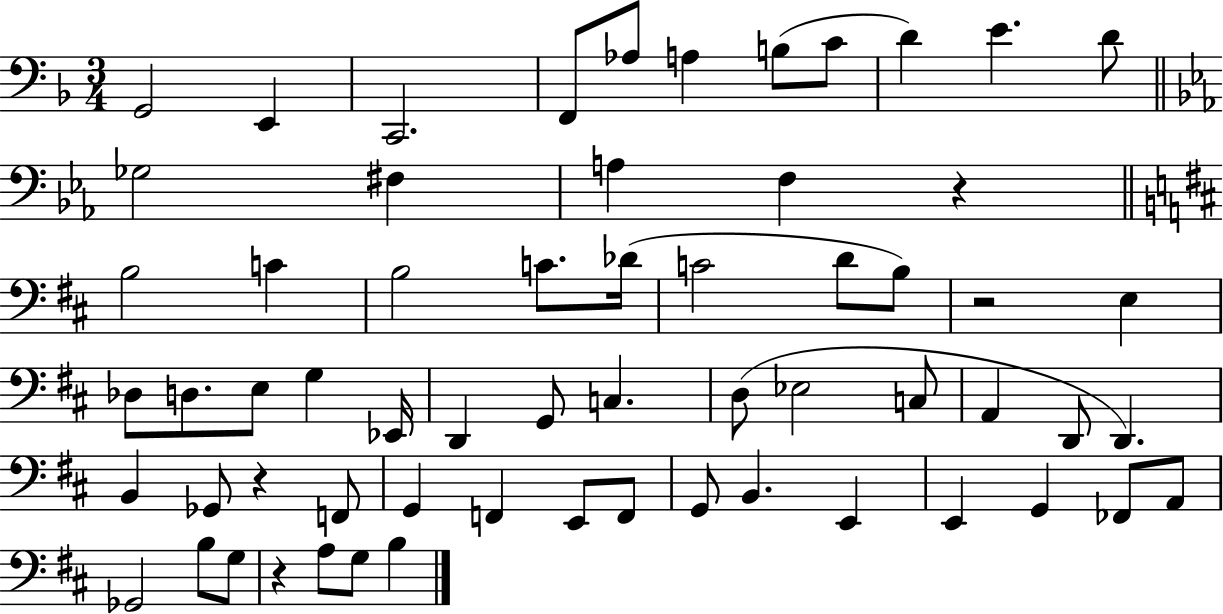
G2/h E2/q C2/h. F2/e Ab3/e A3/q B3/e C4/e D4/q E4/q. D4/e Gb3/h F#3/q A3/q F3/q R/q B3/h C4/q B3/h C4/e. Db4/s C4/h D4/e B3/e R/h E3/q Db3/e D3/e. E3/e G3/q Eb2/s D2/q G2/e C3/q. D3/e Eb3/h C3/e A2/q D2/e D2/q. B2/q Gb2/e R/q F2/e G2/q F2/q E2/e F2/e G2/e B2/q. E2/q E2/q G2/q Fb2/e A2/e Gb2/h B3/e G3/e R/q A3/e G3/e B3/q